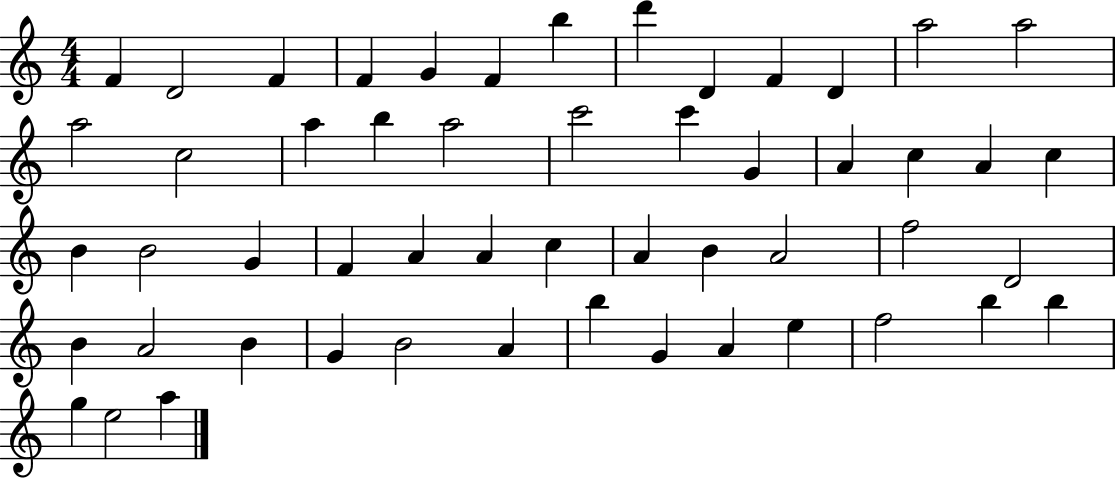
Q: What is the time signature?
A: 4/4